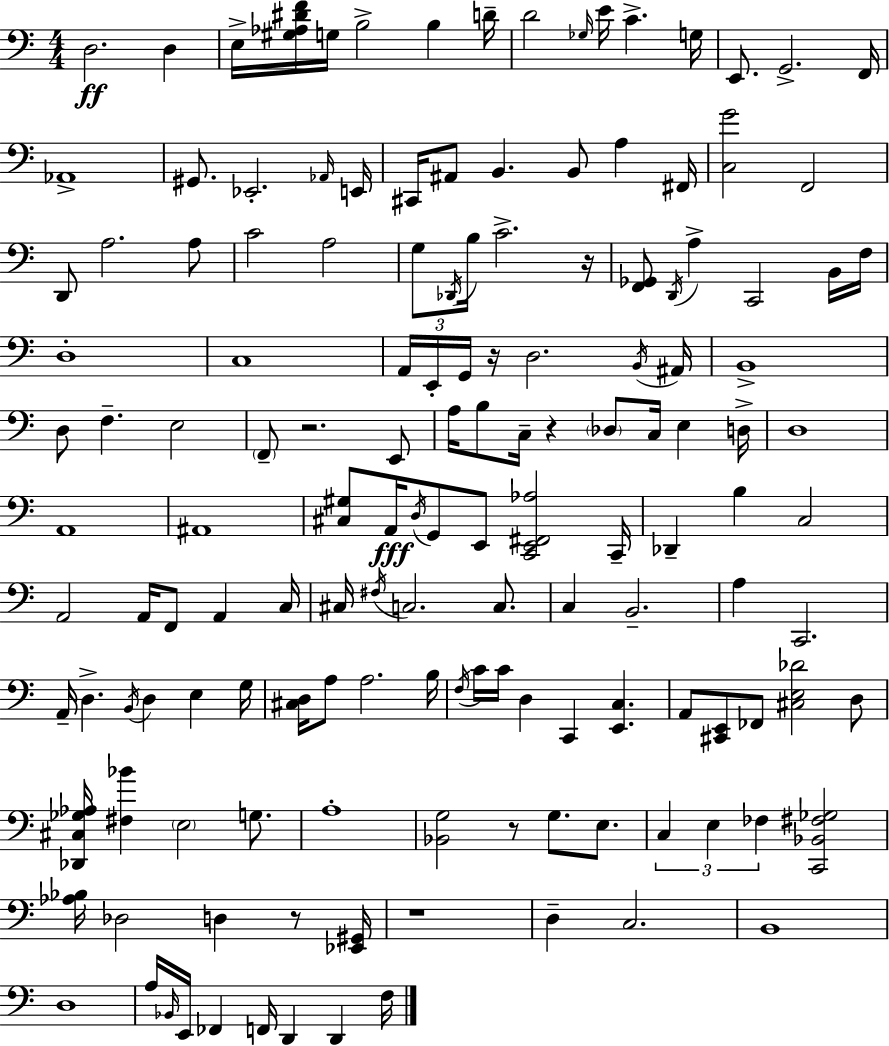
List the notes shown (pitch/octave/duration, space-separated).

D3/h. D3/q E3/s [G#3,Ab3,D#4,F4]/s G3/s B3/h B3/q D4/s D4/h {Gb3/s} E4/s C4/q. G3/s E2/e. G2/h. F2/s Ab2/w G#2/e. Eb2/h. {Ab2/s} E2/s C#2/s A#2/e B2/q. B2/e A3/q F#2/s [C3,G4]/h F2/h D2/e A3/h. A3/e C4/h A3/h G3/e {Db2/s} B3/s C4/h. R/s [F2,Gb2]/e {D2/s} A3/q C2/h B2/s F3/s D3/w C3/w 3(A2/s E2/s G2/s) R/s D3/h. {B2/s} A#2/s B2/w D3/e F3/q. E3/h F2/e R/h. E2/e A3/s B3/e C3/s R/q Db3/e C3/s E3/q D3/s D3/w A2/w A#2/w [C#3,G#3]/e A2/s {D3/s} G2/e E2/e [C2,E2,F#2,Ab3]/h C2/s Db2/q B3/q C3/h A2/h A2/s F2/e A2/q C3/s C#3/s {F#3/s} C3/h. C3/e. C3/q B2/h. A3/q C2/h. A2/s D3/q. {B2/s} D3/q E3/q G3/s [C#3,D3]/s A3/e A3/h. B3/s {F3/s} C4/s C4/s D3/q C2/q [E2,C3]/q. A2/e [C#2,E2]/e Fb2/e [C#3,E3,Db4]/h D3/e [Db2,C#3,Gb3,Ab3]/s [F#3,Bb4]/q E3/h G3/e. A3/w [Bb2,G3]/h R/e G3/e. E3/e. 3(C3/q E3/q Fb3/q) [C2,Bb2,F#3,Gb3]/h [Ab3,Bb3]/s Db3/h D3/q R/e [Eb2,G#2]/s R/w D3/q C3/h. B2/w D3/w A3/s {Bb2/s} E2/s Fb2/q F2/s D2/q D2/q F3/s